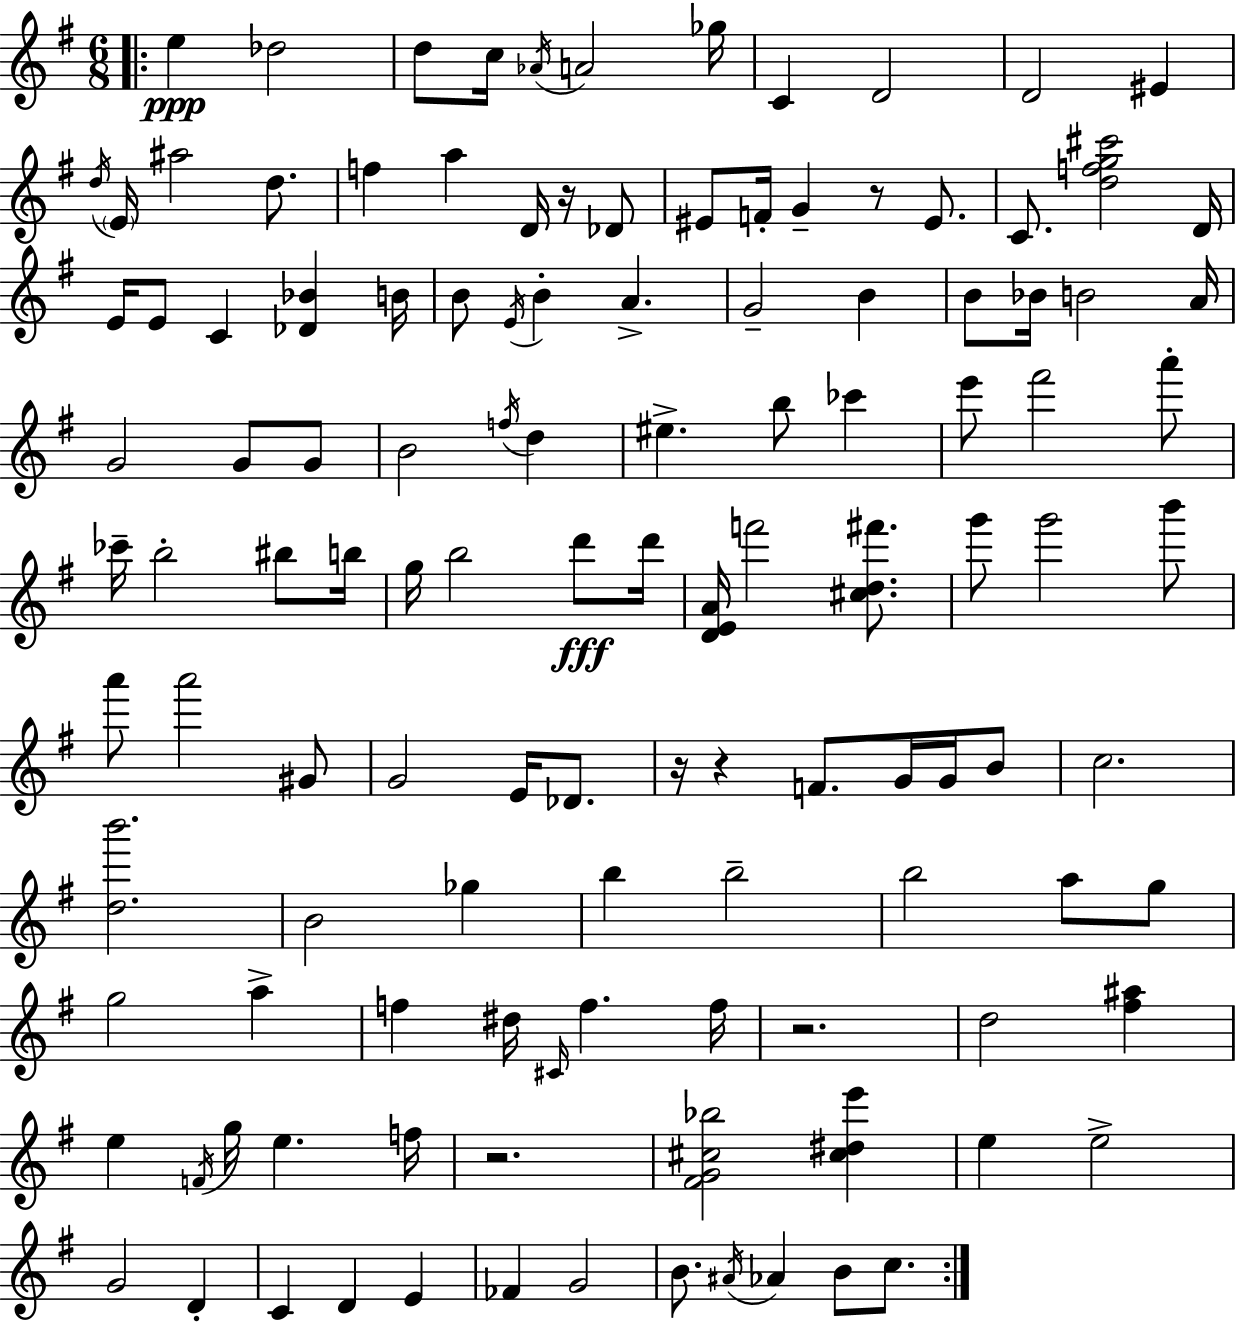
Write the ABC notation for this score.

X:1
T:
M:6/8
L:1/8
K:Em
|: !ppp!e2 _d4 | d c/2 {/_A/2} =A4 _g/2 | C2 D4 | D4 ^E2 |
{/d/2} E/2 ^a4 d3/2 | =f2 a2 D/2 z/2 _D | ^E .=F/2 !tenuto!G2 z ^E3/2 | C3/2 [d=fg^c']4 D/2 |
E/2 E C2 [_D_B]2 =B/2 | B {/E/2} .B2 !accent!A3 | !tenuto!G4 B2 | B _B/2 =B4 A/2 |
G4 G G | B4 {/=f/2} d2 | !accent!^e3 b _c'2 | e' f'4 .a' |
!tenuto!_c'/2 .b4 ^b =b/2 | g/2 b4 !fff!d' d'/2 | [DEA]/2 =f'4 [^cd^f']3/2 | g' g'4 b' |
a' a'4 ^G | G4 E/2 _D3/2 | z/2 z2 =F3/2 G/2 G/2 B | c6 |
[db']6 | B4 _g2 | b2 !tenuto!b4 | b4 a g |
g4 !accent!a2 | =f2 ^d/2 {^C/2} =f3 =f/2 | z6 | d4 [f^a]2 |
e2 {/=F/2} g/2 e3 =f/2 | z6 | [FG^c_b]4 [^c^de']2 | e2 !accent!e4 |
G4 .D2 | C2 D2 E2 | _F2 G4 | B3/2 {/^A/2} _A2 B c3/2 :|